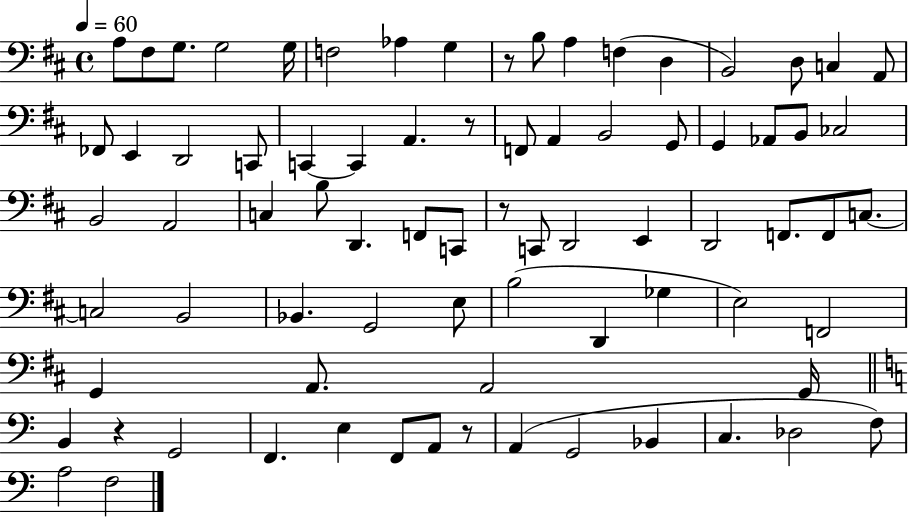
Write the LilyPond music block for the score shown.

{
  \clef bass
  \time 4/4
  \defaultTimeSignature
  \key d \major
  \tempo 4 = 60
  a8 fis8 g8. g2 g16 | f2 aes4 g4 | r8 b8 a4 f4( d4 | b,2) d8 c4 a,8 | \break fes,8 e,4 d,2 c,8 | c,4~ c,4 a,4. r8 | f,8 a,4 b,2 g,8 | g,4 aes,8 b,8 ces2 | \break b,2 a,2 | c4 b8 d,4. f,8 c,8 | r8 c,8 d,2 e,4 | d,2 f,8. f,8 c8.~ | \break c2 b,2 | bes,4. g,2 e8 | b2( d,4 ges4 | e2) f,2 | \break g,4 a,8. a,2 g,16 | \bar "||" \break \key c \major b,4 r4 g,2 | f,4. e4 f,8 a,8 r8 | a,4( g,2 bes,4 | c4. des2 f8) | \break a2 f2 | \bar "|."
}